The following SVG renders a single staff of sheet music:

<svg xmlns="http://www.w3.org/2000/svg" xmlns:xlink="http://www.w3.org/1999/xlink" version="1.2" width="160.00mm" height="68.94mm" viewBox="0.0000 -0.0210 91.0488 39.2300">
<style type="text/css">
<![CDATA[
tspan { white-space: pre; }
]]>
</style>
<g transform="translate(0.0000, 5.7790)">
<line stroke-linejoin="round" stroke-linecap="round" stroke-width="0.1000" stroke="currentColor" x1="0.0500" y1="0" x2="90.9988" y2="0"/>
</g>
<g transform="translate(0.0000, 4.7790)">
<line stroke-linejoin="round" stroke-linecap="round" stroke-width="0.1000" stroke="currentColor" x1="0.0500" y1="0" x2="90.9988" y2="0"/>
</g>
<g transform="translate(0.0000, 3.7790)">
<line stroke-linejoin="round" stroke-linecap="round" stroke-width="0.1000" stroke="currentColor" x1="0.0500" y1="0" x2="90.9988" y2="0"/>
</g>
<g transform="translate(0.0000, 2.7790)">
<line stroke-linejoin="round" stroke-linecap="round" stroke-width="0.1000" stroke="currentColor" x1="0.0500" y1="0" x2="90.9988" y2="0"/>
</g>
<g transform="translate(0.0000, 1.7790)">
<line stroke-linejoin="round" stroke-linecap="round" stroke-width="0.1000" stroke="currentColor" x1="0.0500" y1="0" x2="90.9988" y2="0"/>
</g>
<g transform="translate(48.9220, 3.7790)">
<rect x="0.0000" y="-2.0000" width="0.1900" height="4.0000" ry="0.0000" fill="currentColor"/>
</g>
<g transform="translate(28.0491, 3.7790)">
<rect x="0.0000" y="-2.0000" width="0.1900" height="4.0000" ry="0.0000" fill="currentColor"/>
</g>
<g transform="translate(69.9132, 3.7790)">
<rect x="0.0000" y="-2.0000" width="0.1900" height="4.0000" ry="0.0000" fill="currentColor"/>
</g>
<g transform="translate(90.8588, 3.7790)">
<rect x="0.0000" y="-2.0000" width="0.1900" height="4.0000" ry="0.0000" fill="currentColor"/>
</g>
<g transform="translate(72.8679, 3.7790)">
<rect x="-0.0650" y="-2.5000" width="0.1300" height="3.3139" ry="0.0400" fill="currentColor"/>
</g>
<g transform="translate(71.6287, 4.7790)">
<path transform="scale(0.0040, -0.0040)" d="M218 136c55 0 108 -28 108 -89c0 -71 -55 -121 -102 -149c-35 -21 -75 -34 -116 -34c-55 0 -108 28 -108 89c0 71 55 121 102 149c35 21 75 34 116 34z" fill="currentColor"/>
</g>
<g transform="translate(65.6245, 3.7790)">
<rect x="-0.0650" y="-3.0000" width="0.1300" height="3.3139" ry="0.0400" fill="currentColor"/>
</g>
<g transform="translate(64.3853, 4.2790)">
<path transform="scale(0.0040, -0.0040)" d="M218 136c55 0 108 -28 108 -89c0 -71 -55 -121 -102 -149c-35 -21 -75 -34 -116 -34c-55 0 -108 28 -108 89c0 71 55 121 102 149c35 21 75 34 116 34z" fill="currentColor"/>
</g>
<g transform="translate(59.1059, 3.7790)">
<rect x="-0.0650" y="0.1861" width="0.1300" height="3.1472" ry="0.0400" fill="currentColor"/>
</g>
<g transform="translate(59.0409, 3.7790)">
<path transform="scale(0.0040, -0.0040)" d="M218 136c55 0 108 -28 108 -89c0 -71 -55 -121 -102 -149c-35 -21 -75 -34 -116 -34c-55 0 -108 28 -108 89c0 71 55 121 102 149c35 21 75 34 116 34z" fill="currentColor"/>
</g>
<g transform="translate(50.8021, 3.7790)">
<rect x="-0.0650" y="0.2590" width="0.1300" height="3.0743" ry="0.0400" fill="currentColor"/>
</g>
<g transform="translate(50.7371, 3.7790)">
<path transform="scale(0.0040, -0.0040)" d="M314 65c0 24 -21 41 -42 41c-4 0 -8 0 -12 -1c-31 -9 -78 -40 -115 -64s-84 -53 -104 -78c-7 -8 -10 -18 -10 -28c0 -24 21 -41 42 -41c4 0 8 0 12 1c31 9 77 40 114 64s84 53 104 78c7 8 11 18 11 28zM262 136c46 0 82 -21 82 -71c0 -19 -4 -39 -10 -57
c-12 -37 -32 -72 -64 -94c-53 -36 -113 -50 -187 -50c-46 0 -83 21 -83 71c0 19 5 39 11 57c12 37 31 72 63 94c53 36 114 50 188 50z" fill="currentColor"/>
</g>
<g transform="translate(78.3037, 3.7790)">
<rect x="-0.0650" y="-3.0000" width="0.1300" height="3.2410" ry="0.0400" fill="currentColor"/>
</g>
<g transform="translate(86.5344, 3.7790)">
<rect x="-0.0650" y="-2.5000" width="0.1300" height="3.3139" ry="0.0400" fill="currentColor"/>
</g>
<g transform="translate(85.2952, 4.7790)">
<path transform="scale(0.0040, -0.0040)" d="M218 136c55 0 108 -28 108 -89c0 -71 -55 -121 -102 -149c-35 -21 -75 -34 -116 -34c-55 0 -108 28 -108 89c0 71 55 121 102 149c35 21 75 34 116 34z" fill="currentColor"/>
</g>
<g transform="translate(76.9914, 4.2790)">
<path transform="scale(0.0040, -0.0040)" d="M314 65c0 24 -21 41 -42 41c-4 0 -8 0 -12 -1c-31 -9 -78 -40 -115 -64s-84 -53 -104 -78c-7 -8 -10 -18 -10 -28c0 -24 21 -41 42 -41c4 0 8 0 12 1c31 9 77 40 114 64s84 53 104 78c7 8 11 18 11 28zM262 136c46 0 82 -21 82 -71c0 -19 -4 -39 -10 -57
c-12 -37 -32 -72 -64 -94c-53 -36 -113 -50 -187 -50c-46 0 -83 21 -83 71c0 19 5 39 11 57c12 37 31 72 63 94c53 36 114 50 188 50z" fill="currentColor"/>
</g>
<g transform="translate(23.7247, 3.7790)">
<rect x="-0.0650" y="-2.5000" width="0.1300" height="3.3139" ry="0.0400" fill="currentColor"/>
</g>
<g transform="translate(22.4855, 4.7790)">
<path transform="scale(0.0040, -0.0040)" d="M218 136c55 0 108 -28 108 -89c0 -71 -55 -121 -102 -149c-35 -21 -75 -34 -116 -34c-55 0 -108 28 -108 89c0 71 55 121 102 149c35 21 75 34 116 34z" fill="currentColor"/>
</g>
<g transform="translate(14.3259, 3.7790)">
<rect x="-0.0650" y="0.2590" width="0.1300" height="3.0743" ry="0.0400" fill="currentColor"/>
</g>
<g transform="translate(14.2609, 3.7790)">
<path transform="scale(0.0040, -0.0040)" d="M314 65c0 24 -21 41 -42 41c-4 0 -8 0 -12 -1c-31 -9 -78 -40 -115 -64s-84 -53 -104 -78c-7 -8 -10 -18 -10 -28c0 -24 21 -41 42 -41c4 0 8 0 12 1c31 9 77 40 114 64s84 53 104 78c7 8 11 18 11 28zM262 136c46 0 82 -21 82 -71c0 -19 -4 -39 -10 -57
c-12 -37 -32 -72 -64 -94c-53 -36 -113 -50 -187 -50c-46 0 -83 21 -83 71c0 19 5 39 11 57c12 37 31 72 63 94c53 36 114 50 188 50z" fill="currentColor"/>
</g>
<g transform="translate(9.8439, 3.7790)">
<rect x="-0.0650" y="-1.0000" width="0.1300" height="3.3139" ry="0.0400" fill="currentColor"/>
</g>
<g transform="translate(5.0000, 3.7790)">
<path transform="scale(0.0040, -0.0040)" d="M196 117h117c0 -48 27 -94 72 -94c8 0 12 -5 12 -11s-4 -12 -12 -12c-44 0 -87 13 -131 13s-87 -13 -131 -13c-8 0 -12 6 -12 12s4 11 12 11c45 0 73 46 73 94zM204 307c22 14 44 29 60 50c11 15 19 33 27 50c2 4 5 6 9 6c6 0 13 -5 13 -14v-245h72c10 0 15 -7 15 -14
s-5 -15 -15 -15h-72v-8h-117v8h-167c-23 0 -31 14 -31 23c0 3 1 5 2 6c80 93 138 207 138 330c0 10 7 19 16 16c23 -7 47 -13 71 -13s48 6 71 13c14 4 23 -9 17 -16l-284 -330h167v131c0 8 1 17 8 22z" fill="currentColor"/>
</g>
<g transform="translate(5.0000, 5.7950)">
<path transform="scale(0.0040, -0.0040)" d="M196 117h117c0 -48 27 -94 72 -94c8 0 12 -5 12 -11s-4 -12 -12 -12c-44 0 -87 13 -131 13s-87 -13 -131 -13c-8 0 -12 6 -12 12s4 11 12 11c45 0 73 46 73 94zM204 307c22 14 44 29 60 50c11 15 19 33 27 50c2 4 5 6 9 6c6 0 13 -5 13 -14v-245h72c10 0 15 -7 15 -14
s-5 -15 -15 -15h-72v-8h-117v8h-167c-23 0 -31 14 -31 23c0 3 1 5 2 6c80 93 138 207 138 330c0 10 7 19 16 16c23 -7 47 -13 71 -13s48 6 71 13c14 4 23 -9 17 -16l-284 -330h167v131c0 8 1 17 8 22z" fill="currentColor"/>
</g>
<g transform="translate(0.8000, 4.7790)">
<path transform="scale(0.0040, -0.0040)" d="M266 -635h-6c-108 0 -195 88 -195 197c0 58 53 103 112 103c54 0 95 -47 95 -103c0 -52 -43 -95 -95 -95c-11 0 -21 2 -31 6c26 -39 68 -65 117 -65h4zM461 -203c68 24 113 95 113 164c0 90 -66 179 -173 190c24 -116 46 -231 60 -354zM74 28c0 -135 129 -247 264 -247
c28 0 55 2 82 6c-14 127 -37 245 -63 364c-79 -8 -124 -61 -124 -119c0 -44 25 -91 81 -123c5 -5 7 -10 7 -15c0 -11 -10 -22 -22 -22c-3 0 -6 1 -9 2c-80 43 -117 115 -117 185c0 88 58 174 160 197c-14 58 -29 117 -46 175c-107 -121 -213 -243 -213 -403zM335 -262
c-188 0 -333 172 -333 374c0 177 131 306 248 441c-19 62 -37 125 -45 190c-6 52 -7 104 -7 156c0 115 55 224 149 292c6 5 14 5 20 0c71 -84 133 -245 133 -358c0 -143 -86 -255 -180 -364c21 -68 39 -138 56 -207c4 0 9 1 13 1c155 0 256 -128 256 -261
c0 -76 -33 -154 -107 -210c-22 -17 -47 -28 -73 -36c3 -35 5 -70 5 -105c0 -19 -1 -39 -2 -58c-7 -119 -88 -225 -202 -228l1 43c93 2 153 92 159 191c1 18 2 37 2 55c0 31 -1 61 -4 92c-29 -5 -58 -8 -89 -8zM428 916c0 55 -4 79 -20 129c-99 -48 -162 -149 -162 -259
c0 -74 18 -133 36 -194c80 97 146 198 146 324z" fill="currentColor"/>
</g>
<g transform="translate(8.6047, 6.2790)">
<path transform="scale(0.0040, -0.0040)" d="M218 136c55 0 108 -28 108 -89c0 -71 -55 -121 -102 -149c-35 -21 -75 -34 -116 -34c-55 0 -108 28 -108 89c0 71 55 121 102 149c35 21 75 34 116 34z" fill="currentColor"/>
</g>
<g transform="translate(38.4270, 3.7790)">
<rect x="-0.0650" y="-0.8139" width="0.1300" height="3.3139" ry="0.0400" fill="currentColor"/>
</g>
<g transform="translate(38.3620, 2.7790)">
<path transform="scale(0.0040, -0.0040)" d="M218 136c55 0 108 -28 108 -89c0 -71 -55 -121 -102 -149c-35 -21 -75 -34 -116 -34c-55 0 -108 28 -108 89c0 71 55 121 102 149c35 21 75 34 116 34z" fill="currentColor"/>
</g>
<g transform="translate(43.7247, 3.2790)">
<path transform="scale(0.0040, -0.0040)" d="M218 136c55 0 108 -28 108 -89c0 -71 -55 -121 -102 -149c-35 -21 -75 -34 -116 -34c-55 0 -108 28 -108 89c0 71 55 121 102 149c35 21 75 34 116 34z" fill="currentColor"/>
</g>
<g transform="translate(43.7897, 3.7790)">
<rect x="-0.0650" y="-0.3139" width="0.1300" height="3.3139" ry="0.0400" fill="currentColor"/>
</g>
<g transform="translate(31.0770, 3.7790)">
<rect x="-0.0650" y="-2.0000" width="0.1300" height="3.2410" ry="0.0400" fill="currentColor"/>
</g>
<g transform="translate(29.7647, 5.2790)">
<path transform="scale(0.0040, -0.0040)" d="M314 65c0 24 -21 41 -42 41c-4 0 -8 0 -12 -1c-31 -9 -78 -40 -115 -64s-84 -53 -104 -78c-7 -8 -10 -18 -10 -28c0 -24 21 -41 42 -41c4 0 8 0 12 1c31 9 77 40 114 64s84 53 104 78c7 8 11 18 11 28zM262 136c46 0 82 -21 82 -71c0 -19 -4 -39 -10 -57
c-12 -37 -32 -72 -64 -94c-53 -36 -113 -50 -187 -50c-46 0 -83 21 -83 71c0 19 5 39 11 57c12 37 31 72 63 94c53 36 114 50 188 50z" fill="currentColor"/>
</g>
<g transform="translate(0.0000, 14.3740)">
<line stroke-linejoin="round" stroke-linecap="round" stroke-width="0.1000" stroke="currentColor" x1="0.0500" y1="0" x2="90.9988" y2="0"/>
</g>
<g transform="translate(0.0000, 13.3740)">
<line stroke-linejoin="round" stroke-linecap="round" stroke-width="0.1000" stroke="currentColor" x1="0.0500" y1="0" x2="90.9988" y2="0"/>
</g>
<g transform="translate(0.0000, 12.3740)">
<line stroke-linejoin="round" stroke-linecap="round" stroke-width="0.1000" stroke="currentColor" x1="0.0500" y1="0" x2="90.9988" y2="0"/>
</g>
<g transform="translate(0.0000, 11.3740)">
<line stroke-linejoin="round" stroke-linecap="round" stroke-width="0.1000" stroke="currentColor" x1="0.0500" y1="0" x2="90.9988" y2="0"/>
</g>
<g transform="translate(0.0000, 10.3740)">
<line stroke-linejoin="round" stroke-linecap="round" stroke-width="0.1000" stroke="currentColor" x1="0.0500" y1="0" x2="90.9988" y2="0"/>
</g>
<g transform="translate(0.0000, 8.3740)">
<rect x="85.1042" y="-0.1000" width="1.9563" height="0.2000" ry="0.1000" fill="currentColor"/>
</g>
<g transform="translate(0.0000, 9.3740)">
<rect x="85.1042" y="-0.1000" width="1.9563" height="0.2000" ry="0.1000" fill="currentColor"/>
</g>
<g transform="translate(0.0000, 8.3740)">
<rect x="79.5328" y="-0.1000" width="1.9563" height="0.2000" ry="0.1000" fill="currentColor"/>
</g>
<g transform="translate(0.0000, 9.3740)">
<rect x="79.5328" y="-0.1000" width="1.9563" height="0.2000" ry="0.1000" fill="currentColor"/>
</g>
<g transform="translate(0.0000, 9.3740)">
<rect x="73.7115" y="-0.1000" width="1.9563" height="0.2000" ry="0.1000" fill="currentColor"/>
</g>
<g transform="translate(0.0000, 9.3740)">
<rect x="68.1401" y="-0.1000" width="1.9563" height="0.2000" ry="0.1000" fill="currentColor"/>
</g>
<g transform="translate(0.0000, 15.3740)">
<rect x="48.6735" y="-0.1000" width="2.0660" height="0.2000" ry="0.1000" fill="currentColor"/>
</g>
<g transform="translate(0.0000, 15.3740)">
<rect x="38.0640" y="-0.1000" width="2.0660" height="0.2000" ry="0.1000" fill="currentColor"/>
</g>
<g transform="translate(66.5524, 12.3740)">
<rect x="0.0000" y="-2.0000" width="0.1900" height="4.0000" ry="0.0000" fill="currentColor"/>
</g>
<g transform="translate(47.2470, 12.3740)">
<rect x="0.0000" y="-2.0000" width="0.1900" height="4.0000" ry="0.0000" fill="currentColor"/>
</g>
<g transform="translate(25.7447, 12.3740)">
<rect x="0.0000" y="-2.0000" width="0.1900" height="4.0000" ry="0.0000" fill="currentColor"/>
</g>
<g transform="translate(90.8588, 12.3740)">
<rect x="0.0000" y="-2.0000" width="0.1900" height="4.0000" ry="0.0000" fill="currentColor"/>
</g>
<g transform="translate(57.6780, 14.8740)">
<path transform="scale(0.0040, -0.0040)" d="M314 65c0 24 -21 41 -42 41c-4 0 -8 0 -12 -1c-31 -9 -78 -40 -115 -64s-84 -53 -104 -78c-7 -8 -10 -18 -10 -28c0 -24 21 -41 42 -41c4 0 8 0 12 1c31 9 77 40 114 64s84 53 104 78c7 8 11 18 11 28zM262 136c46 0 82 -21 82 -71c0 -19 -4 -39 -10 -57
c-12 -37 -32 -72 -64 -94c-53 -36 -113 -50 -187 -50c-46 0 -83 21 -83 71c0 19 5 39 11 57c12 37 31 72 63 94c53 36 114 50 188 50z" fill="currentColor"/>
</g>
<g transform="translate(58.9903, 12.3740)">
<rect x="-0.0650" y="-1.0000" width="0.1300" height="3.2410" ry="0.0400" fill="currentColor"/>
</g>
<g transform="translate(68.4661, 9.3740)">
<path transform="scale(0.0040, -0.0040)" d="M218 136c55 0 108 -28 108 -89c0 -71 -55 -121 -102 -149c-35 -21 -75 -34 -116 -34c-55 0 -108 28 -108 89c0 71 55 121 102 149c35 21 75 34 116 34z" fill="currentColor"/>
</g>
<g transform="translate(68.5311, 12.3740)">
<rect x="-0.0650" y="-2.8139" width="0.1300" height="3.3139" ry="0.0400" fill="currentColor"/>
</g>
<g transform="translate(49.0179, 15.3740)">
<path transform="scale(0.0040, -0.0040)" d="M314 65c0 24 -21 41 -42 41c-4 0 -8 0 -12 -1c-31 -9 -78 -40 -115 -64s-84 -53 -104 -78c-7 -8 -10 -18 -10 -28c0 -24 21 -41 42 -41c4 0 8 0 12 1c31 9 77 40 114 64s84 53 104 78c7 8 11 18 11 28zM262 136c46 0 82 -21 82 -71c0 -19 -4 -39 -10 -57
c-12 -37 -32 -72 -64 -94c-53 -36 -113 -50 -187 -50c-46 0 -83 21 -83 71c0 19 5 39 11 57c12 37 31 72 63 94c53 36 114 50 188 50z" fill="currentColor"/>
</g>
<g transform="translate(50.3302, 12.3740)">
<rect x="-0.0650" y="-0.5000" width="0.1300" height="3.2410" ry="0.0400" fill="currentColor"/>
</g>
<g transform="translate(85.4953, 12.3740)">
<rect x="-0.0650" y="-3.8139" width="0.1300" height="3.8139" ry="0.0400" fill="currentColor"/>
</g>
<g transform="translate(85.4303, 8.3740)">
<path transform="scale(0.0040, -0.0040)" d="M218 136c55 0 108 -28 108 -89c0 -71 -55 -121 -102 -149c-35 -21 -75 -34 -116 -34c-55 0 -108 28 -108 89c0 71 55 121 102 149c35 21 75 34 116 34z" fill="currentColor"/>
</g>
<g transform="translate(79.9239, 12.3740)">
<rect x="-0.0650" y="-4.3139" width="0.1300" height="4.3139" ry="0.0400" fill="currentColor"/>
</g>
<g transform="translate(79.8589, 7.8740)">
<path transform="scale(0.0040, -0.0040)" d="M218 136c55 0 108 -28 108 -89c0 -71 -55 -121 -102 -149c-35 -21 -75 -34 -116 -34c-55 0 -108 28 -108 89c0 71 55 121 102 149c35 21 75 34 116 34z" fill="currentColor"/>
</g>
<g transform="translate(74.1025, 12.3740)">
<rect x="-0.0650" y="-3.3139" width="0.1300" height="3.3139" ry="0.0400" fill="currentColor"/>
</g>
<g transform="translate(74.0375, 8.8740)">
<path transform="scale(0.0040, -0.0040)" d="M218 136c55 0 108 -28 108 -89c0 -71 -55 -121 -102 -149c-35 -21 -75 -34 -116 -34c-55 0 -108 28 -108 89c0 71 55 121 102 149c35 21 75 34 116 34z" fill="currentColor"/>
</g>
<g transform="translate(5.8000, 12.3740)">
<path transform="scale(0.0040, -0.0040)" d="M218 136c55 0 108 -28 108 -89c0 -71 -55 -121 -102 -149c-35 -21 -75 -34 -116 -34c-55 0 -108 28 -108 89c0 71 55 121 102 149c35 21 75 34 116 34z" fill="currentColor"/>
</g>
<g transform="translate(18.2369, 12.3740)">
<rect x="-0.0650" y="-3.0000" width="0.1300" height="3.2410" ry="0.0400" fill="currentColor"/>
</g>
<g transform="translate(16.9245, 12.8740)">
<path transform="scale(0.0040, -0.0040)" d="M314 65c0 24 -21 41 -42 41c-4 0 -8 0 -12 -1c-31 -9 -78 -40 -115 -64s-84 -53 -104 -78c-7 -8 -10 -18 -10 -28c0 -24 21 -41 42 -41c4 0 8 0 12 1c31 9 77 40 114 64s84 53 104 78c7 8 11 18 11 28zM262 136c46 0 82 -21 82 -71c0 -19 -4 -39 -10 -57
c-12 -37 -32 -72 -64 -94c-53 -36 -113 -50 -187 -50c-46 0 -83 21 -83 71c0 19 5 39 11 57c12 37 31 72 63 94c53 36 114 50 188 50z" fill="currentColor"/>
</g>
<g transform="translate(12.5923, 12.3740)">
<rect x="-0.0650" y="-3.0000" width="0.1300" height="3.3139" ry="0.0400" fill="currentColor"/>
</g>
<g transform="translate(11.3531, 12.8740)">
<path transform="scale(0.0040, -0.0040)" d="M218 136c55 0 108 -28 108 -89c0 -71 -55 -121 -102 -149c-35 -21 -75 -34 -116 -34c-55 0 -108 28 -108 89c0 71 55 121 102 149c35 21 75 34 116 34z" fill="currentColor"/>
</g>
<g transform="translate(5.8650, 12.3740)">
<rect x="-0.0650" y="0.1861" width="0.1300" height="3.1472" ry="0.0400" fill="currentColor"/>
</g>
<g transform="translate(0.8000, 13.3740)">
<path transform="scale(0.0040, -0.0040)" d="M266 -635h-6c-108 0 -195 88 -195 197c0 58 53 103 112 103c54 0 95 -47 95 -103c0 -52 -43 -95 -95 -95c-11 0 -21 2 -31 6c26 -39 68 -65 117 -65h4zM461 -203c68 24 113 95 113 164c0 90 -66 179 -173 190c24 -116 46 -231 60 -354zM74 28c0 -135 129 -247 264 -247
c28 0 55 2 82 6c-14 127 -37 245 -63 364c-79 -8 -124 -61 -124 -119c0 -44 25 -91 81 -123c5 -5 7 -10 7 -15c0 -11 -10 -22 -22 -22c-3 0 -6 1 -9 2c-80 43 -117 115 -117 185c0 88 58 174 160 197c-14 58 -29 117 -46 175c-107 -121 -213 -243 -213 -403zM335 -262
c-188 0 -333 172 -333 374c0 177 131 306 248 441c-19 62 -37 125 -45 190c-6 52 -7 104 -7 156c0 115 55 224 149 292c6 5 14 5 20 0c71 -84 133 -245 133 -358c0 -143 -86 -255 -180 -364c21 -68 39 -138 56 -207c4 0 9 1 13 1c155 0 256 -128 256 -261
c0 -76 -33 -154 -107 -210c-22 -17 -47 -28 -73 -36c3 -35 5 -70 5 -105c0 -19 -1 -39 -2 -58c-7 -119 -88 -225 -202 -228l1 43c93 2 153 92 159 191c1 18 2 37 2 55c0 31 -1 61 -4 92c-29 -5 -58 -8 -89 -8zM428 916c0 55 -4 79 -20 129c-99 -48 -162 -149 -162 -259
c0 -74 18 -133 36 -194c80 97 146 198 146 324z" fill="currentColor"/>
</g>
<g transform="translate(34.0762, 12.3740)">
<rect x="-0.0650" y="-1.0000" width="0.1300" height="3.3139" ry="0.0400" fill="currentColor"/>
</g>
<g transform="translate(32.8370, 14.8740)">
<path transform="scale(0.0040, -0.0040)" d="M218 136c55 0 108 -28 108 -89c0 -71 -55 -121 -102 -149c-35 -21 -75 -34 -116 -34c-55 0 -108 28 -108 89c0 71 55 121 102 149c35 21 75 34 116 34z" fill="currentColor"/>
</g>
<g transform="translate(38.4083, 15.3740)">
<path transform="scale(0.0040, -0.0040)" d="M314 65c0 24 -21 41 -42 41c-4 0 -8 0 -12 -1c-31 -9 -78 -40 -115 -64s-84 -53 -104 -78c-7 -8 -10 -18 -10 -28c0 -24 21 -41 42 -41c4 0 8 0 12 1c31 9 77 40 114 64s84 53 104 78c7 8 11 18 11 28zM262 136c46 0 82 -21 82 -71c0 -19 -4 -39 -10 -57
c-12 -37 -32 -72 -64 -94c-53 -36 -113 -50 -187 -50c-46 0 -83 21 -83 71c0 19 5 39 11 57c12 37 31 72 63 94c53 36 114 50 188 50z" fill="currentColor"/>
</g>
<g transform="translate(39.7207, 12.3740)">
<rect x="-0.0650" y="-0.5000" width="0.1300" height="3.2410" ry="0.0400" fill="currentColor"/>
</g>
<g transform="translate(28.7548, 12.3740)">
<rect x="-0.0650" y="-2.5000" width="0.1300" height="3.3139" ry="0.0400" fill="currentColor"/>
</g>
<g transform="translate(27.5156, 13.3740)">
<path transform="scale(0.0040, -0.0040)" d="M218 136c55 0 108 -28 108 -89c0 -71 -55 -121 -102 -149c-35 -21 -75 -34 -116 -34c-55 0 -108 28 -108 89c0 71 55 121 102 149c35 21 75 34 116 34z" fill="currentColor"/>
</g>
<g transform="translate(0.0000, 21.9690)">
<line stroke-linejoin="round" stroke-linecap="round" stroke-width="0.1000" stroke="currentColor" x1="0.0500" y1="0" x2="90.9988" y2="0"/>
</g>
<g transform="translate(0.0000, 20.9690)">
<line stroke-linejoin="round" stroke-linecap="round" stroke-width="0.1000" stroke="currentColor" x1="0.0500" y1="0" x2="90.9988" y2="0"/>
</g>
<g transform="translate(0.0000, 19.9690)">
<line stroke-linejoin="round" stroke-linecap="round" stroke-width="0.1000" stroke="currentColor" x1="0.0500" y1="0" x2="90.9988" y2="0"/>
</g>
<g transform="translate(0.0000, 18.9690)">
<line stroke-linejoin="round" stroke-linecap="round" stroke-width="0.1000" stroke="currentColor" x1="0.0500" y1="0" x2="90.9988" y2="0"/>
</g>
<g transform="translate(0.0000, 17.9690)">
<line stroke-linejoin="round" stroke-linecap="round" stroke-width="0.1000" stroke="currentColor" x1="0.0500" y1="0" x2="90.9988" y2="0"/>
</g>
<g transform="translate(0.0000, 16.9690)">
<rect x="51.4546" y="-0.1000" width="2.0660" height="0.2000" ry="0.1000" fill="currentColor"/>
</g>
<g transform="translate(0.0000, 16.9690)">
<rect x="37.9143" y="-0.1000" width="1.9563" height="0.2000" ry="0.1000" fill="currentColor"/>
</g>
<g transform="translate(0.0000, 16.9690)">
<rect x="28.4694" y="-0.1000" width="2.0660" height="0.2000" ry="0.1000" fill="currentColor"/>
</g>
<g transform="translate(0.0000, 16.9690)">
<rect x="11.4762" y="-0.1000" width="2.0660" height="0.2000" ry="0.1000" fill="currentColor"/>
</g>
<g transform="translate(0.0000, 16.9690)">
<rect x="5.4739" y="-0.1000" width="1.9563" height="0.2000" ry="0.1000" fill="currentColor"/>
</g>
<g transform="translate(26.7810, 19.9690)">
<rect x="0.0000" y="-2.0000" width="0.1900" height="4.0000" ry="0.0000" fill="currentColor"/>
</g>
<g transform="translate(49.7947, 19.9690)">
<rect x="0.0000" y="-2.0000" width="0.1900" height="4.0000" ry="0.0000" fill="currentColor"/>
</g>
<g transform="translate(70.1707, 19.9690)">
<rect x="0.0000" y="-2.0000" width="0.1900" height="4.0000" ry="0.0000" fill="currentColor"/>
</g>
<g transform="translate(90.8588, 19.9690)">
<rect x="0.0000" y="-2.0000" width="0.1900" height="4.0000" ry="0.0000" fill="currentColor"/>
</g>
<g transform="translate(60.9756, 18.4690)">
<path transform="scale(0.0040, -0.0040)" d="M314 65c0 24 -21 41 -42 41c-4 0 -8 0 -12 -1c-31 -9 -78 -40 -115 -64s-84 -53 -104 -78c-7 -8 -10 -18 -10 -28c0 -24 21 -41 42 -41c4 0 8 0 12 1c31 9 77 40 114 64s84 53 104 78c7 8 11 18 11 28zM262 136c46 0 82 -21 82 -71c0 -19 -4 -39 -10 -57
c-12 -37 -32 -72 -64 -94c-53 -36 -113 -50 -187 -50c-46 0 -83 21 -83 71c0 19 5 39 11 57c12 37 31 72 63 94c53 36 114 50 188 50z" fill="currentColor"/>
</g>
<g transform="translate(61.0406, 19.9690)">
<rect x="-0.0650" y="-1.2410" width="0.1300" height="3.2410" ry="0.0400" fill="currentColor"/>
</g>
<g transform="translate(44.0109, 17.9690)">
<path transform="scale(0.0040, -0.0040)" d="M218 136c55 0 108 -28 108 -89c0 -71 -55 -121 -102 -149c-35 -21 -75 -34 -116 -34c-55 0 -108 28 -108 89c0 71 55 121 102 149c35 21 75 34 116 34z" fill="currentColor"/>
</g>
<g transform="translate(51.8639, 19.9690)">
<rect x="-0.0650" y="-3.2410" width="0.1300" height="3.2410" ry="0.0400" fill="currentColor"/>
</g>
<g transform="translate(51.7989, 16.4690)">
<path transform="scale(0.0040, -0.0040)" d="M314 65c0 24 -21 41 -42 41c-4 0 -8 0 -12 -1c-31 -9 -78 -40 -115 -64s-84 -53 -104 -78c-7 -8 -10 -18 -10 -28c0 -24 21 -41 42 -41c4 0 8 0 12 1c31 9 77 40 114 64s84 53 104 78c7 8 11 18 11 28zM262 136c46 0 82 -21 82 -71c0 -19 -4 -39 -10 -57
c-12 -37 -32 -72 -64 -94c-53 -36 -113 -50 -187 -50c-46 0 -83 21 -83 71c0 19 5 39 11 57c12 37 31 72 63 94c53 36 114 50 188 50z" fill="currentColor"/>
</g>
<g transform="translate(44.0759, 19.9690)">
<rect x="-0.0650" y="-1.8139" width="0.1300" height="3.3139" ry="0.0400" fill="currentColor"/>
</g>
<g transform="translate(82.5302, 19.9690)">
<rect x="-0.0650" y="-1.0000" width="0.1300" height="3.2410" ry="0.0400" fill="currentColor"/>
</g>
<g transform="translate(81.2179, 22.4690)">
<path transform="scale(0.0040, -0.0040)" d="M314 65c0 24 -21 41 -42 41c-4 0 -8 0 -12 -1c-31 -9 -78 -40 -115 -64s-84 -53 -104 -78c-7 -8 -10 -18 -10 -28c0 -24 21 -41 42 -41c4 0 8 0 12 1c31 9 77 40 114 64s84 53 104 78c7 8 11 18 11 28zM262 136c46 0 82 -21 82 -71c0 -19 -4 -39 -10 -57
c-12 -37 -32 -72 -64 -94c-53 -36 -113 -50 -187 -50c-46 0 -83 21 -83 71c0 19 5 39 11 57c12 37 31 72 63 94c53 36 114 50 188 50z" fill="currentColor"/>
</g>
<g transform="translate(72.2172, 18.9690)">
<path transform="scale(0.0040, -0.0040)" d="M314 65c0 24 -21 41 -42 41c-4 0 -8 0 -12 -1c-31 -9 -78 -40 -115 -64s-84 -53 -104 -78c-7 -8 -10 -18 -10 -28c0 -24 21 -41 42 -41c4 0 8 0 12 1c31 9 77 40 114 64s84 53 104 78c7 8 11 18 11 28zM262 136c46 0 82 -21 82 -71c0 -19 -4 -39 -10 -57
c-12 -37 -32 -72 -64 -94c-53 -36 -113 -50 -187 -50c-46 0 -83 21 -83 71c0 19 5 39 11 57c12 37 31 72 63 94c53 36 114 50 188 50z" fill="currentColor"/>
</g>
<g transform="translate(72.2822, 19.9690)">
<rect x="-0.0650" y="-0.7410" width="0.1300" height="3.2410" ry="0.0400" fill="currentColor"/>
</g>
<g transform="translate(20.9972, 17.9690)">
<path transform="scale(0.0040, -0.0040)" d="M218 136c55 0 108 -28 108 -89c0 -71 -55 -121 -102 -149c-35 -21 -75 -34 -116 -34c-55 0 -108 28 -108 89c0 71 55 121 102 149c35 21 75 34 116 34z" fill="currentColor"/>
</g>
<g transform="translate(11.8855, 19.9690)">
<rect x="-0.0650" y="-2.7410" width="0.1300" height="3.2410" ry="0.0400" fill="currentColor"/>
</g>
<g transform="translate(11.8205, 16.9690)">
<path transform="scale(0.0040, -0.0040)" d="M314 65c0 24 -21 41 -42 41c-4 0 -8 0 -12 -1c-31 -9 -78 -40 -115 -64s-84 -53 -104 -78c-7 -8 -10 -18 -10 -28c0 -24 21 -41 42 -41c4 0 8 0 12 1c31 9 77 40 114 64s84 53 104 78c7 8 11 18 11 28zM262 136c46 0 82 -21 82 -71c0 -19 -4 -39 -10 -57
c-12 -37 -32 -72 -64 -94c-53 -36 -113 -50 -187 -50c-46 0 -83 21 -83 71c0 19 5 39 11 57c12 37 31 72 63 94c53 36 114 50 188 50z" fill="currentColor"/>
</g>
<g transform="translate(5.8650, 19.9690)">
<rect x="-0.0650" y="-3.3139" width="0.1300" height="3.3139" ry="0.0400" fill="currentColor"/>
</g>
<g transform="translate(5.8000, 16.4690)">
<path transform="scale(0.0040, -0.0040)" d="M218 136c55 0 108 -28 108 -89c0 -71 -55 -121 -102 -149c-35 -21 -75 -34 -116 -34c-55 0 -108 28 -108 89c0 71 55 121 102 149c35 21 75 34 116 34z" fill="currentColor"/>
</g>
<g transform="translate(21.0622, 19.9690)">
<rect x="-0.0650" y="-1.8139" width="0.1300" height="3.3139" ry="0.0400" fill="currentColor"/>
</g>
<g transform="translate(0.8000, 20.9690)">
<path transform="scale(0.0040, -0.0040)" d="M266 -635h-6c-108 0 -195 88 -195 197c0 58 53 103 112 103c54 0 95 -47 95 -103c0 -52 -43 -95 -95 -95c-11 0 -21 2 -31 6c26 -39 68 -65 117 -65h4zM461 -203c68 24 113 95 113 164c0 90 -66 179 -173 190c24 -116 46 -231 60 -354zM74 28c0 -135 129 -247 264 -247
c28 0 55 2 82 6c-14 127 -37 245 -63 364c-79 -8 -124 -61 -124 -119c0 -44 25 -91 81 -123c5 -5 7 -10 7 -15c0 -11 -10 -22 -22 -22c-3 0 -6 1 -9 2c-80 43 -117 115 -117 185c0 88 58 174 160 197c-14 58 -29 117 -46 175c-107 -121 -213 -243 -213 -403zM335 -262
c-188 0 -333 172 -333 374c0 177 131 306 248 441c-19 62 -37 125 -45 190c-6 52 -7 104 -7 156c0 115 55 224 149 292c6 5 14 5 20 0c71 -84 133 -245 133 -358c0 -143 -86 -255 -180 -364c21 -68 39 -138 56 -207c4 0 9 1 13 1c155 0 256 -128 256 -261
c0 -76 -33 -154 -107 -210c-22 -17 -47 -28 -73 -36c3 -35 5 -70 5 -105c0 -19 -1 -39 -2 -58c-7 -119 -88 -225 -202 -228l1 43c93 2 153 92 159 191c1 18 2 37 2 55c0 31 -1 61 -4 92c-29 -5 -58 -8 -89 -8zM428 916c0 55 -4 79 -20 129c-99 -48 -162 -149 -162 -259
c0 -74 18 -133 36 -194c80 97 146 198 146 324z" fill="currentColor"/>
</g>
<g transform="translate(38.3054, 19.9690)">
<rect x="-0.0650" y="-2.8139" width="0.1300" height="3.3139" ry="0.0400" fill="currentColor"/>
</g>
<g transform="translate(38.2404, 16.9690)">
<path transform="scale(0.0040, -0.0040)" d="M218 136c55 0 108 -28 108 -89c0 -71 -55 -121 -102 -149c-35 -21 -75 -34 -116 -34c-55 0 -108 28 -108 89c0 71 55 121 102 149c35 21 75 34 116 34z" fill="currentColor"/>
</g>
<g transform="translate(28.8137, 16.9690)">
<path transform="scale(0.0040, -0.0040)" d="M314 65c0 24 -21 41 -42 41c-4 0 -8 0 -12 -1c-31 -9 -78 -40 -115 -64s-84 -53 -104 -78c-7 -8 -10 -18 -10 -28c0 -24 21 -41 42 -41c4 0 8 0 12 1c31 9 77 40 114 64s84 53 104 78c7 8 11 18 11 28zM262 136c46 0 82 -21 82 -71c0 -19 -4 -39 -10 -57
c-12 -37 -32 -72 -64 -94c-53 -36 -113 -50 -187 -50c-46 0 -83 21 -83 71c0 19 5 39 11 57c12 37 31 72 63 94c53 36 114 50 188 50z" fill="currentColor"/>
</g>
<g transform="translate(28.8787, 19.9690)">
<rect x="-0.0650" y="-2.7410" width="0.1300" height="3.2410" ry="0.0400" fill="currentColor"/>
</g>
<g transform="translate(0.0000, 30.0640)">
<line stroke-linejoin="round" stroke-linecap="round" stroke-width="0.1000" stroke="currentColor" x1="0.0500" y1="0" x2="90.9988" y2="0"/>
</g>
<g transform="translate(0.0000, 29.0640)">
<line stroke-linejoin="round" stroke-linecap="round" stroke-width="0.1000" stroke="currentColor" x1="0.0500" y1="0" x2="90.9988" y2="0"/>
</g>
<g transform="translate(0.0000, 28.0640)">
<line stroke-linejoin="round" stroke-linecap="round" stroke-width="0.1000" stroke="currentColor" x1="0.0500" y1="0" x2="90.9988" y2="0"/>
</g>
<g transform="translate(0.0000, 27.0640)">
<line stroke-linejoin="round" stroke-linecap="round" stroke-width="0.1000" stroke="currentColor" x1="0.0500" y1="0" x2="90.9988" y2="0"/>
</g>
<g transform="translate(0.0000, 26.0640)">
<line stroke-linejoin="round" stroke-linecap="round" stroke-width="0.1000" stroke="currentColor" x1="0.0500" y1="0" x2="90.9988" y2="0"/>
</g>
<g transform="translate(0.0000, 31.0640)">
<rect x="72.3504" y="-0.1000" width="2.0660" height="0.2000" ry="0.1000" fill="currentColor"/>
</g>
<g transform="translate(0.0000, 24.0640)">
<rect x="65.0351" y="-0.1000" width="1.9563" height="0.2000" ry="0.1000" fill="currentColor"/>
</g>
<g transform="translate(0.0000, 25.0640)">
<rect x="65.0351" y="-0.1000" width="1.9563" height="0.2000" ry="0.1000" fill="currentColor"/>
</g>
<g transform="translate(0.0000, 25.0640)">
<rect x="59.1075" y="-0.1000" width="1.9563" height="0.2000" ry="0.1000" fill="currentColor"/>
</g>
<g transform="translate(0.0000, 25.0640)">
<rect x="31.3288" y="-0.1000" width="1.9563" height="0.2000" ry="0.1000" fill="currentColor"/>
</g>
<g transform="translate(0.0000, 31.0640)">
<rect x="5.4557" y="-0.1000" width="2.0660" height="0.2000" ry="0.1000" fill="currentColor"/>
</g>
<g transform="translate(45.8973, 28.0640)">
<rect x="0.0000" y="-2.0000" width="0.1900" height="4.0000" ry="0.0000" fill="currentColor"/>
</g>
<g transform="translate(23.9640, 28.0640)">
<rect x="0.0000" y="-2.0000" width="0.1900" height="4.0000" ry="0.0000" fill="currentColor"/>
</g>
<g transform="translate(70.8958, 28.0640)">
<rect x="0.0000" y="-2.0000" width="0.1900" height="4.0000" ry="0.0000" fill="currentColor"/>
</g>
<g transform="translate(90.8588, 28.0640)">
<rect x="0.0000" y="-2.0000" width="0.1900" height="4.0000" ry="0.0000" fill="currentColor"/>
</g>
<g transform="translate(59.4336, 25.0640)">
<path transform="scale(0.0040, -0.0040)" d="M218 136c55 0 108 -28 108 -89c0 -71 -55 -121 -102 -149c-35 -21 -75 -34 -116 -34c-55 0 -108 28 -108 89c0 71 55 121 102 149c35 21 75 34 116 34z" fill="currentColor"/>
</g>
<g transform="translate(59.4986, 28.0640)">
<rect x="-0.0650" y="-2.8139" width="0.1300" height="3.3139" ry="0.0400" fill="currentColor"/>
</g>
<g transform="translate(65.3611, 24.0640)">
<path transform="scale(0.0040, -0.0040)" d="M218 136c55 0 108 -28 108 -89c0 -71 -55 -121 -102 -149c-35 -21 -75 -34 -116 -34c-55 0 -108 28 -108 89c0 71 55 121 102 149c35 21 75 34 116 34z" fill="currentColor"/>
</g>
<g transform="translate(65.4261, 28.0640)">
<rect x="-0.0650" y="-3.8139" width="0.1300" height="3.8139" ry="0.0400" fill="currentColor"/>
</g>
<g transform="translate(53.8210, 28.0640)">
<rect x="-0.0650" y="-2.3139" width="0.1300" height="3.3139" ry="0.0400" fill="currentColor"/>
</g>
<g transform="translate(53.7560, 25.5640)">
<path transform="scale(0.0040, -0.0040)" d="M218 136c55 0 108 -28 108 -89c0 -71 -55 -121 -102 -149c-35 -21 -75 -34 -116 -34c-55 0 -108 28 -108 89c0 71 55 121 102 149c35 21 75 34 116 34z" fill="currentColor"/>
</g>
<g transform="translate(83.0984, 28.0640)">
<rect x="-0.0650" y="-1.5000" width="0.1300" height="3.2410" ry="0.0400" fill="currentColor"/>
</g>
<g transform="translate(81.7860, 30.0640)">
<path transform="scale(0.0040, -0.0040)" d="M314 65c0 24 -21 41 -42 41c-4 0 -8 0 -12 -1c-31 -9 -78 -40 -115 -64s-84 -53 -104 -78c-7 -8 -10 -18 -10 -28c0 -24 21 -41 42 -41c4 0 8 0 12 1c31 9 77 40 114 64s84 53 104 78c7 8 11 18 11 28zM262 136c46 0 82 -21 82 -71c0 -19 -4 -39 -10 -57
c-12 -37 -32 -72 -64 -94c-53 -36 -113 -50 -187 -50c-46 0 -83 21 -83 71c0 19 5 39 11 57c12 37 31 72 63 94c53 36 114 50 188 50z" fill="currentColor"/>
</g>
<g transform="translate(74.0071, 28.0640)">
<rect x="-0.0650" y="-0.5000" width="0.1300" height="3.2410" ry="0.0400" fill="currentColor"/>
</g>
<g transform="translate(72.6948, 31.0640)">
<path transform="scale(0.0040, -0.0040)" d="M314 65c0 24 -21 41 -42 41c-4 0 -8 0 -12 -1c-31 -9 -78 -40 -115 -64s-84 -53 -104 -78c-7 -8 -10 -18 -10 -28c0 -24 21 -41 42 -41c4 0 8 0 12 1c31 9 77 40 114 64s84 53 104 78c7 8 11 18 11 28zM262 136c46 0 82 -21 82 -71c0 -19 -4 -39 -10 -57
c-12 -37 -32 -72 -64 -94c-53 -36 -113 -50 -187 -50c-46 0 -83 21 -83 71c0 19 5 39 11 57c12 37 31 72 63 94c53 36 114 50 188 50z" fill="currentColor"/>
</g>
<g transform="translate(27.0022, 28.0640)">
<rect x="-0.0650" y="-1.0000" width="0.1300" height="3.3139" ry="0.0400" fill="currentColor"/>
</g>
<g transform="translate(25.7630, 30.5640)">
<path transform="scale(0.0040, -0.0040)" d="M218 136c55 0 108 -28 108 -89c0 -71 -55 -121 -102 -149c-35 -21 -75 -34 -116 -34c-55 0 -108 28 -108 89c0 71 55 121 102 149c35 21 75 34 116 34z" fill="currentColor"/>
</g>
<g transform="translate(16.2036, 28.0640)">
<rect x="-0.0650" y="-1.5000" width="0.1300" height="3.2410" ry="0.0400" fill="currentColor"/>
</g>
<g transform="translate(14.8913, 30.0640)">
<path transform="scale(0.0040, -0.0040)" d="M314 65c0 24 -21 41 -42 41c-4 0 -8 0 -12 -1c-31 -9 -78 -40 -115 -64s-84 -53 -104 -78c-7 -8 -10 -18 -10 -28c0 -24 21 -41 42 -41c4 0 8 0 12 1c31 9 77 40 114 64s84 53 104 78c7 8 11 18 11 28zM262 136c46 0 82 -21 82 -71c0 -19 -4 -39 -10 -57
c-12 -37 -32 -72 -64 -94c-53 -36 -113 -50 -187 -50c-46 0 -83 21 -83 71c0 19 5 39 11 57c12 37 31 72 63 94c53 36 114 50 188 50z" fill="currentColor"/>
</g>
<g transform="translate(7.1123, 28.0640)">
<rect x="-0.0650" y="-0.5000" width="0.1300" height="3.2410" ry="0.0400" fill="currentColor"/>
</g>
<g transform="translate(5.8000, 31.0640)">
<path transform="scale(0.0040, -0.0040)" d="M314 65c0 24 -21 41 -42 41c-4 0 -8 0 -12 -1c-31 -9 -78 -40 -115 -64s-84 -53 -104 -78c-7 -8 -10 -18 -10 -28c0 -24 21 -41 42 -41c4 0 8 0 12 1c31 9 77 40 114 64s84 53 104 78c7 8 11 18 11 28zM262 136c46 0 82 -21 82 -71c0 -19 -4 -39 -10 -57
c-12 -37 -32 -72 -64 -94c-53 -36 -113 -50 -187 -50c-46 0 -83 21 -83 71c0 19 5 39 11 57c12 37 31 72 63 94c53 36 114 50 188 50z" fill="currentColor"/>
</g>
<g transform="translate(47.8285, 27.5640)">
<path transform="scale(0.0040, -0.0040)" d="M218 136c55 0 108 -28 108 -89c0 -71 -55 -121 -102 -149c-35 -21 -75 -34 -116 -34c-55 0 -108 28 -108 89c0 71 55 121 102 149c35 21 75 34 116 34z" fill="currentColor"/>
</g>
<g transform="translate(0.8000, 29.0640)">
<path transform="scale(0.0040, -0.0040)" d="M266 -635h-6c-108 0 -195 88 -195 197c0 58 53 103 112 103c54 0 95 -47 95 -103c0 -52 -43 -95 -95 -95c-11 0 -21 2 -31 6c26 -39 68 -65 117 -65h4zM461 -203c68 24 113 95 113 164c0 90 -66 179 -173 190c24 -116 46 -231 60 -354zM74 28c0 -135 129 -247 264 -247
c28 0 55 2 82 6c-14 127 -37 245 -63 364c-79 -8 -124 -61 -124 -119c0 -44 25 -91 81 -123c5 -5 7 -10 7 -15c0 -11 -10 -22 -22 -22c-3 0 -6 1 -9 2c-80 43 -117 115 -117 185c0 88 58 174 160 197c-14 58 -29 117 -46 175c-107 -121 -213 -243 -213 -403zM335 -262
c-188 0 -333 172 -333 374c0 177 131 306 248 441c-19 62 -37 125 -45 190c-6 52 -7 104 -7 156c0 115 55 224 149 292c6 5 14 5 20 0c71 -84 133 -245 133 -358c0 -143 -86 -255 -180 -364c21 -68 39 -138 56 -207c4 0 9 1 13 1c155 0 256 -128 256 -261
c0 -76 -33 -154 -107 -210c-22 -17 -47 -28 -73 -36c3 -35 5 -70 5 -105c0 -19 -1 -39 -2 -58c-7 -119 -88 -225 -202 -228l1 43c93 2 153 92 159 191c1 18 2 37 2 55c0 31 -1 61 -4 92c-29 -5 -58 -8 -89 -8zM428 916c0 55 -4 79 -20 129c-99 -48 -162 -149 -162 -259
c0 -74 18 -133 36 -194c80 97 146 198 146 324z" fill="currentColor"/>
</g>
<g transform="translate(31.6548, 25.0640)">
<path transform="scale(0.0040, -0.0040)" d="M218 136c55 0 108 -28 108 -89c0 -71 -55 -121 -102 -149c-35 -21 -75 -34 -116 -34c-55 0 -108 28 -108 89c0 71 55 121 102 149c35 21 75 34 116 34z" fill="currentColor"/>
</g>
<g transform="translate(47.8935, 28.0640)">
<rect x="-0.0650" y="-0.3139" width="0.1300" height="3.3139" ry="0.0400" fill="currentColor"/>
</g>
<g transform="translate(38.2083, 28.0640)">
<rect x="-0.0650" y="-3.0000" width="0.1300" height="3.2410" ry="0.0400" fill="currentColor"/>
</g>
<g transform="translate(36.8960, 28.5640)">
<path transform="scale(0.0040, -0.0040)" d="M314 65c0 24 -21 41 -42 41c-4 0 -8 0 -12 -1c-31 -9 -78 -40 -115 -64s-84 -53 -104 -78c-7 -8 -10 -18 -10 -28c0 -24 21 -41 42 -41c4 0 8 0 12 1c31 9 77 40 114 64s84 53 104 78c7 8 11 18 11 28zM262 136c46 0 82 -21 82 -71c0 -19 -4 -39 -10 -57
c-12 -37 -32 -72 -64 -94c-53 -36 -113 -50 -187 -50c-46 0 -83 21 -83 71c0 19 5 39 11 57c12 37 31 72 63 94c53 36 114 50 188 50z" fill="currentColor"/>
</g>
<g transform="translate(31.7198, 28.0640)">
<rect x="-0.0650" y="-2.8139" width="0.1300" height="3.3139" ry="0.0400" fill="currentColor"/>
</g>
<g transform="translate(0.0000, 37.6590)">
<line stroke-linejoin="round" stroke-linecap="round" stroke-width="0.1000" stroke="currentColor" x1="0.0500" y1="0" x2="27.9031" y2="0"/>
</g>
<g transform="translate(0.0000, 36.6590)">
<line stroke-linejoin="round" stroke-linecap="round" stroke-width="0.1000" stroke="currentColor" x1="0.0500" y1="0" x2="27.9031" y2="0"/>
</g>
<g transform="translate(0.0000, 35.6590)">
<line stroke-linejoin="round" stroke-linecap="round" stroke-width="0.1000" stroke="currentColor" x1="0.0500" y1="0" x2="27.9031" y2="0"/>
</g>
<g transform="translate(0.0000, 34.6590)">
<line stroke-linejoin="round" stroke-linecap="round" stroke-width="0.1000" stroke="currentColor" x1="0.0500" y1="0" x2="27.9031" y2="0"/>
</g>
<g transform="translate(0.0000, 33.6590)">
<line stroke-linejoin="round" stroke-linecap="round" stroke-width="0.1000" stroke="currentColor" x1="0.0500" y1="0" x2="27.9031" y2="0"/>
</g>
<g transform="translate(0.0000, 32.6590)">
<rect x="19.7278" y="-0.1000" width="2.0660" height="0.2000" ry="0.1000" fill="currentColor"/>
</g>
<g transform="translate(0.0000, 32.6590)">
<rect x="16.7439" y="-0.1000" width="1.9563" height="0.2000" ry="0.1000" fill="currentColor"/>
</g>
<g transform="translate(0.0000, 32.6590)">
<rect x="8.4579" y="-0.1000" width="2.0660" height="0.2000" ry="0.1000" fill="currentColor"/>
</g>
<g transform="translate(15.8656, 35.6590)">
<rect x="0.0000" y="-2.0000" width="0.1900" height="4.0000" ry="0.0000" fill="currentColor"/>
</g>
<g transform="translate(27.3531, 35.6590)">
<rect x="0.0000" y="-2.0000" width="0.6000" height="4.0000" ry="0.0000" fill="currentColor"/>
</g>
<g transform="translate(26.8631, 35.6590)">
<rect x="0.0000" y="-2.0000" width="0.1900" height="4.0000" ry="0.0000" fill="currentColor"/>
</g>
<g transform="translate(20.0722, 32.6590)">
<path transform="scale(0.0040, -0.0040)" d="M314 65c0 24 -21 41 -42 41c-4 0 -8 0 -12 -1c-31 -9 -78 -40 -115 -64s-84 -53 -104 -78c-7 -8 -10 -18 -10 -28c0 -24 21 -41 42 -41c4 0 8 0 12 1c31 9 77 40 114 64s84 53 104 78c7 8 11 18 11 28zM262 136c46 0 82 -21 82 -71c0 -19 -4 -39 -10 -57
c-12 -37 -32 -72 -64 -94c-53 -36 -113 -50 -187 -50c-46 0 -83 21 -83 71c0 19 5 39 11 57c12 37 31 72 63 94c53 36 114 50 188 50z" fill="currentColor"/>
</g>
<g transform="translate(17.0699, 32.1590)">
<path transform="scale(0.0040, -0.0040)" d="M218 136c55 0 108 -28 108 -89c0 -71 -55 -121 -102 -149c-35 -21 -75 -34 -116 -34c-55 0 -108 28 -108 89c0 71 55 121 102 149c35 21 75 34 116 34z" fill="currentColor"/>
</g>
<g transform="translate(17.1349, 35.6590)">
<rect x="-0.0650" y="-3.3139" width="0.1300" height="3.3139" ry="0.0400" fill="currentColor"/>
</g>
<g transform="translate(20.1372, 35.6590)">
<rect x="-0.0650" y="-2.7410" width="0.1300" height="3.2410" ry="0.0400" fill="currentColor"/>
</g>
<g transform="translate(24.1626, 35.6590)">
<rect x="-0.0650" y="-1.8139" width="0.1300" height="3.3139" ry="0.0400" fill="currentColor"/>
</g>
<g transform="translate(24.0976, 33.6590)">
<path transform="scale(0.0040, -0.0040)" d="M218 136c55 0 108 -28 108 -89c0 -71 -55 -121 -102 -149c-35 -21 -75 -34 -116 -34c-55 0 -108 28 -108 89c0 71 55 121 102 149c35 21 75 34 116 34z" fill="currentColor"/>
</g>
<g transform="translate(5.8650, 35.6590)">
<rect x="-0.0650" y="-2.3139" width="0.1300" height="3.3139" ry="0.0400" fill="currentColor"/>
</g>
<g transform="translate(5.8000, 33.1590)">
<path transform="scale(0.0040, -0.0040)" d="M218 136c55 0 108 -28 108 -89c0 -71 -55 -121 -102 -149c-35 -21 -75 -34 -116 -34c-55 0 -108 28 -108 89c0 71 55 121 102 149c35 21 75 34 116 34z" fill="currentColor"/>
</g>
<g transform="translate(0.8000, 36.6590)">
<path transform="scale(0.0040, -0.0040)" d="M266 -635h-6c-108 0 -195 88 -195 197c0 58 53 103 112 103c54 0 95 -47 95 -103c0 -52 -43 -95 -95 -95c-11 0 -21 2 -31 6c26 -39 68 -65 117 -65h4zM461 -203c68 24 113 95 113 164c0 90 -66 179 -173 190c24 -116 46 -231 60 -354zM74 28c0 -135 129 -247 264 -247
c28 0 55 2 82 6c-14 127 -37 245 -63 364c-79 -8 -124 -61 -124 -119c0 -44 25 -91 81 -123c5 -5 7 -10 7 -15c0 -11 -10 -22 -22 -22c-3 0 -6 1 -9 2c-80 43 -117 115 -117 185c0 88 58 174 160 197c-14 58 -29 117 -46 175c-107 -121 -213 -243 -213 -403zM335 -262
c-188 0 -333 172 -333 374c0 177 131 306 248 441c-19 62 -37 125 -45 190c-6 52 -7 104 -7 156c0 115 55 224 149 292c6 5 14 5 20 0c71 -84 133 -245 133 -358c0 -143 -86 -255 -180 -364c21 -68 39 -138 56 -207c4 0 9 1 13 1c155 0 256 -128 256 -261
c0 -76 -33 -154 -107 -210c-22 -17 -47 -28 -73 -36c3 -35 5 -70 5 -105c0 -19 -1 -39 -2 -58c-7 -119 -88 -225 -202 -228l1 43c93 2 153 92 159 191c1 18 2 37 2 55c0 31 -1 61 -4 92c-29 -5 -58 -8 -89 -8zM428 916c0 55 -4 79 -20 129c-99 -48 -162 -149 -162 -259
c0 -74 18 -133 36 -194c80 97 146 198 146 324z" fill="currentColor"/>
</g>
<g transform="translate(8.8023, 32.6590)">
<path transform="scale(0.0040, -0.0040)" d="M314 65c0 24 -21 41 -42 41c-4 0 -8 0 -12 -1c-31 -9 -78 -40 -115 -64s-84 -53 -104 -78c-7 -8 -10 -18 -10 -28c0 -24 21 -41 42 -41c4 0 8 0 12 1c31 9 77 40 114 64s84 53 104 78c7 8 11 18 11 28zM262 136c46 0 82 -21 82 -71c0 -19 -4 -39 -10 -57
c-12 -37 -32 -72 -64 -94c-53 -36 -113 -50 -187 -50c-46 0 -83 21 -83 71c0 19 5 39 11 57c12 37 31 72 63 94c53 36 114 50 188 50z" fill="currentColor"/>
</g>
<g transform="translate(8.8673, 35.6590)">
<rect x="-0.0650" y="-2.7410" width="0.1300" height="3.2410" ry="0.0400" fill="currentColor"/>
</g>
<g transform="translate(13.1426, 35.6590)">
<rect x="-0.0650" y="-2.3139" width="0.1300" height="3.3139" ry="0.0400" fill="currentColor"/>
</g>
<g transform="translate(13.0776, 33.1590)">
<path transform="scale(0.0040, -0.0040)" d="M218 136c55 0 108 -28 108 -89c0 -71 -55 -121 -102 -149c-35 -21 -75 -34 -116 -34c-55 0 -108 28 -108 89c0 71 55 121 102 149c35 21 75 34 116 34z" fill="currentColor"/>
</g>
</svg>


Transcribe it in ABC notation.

X:1
T:
M:4/4
L:1/8
K:C
D2 B4 G2 | F4 d2 c2 | B4 B2 A2 | G2 A4 G2 |
B2 A2 A4 | G2 D2 C4 | C4 D4 | a2 b2 d'2 c'2 |
b2 a4 f2 | a4 a2 f2 | b4 e4 | d4 D4 |
C4 E4 | D2 a2 A4 | c2 g2 a2 c'2 | C4 E4 |
g2 a4 g2 | b2 a4 f2 |]